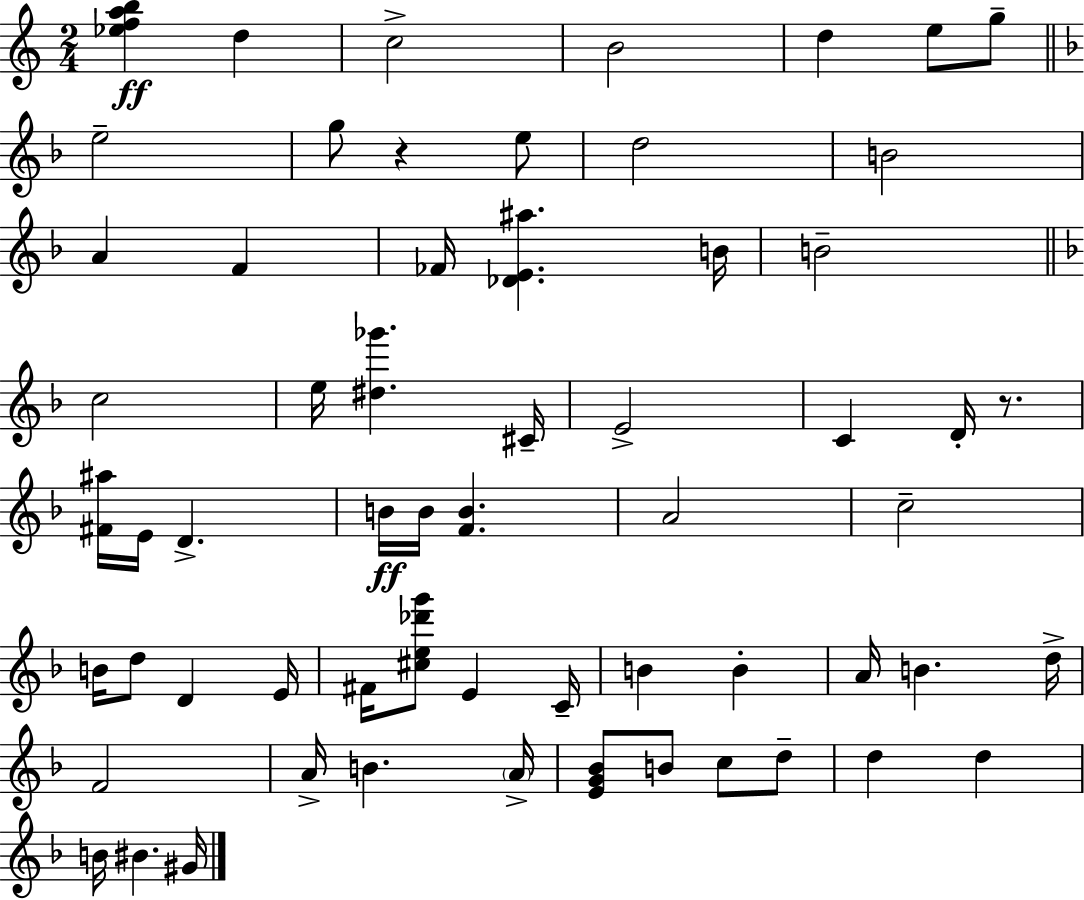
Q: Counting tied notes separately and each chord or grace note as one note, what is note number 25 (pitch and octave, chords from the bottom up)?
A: D4